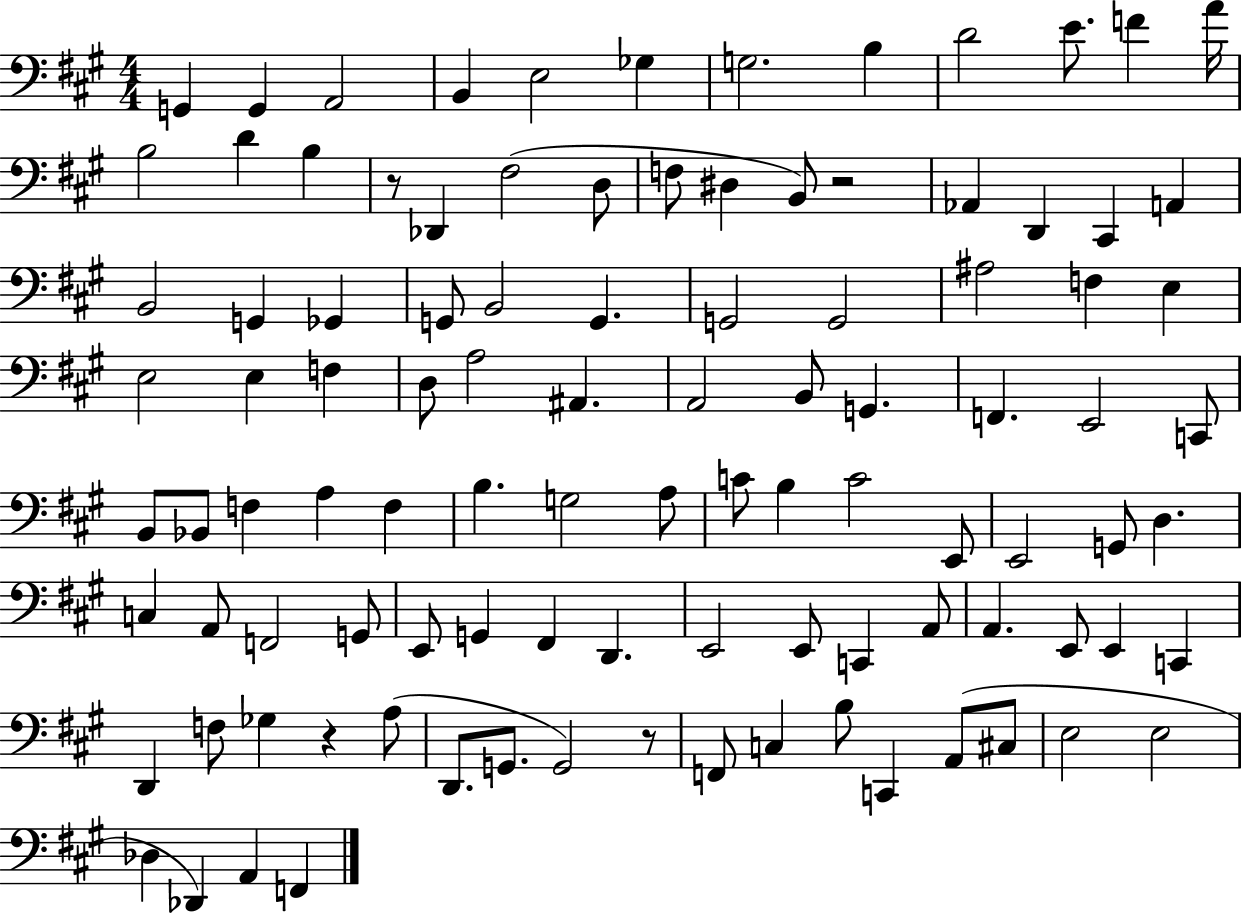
{
  \clef bass
  \numericTimeSignature
  \time 4/4
  \key a \major
  g,4 g,4 a,2 | b,4 e2 ges4 | g2. b4 | d'2 e'8. f'4 a'16 | \break b2 d'4 b4 | r8 des,4 fis2( d8 | f8 dis4 b,8) r2 | aes,4 d,4 cis,4 a,4 | \break b,2 g,4 ges,4 | g,8 b,2 g,4. | g,2 g,2 | ais2 f4 e4 | \break e2 e4 f4 | d8 a2 ais,4. | a,2 b,8 g,4. | f,4. e,2 c,8 | \break b,8 bes,8 f4 a4 f4 | b4. g2 a8 | c'8 b4 c'2 e,8 | e,2 g,8 d4. | \break c4 a,8 f,2 g,8 | e,8 g,4 fis,4 d,4. | e,2 e,8 c,4 a,8 | a,4. e,8 e,4 c,4 | \break d,4 f8 ges4 r4 a8( | d,8. g,8. g,2) r8 | f,8 c4 b8 c,4 a,8( cis8 | e2 e2 | \break des4 des,4) a,4 f,4 | \bar "|."
}